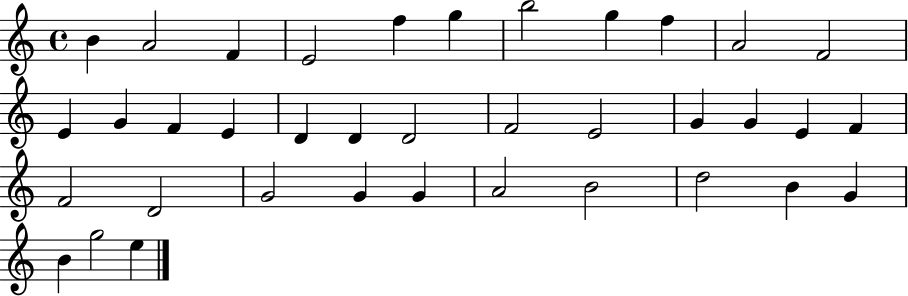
B4/q A4/h F4/q E4/h F5/q G5/q B5/h G5/q F5/q A4/h F4/h E4/q G4/q F4/q E4/q D4/q D4/q D4/h F4/h E4/h G4/q G4/q E4/q F4/q F4/h D4/h G4/h G4/q G4/q A4/h B4/h D5/h B4/q G4/q B4/q G5/h E5/q